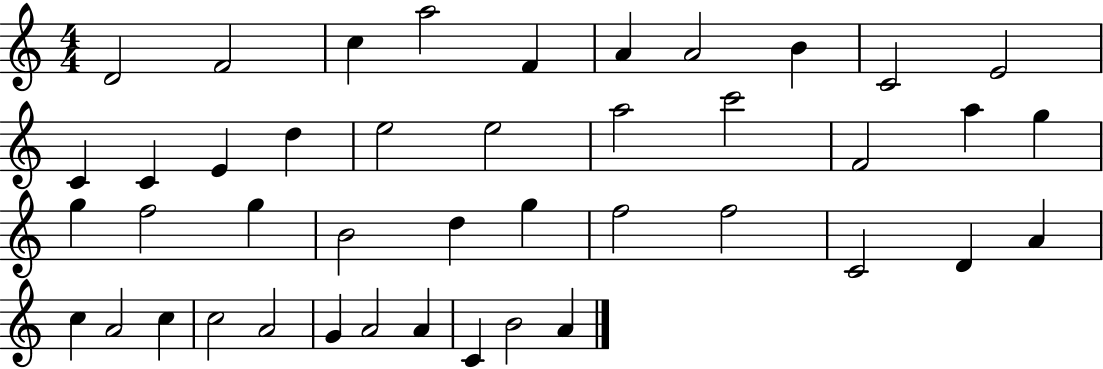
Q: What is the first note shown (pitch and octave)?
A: D4